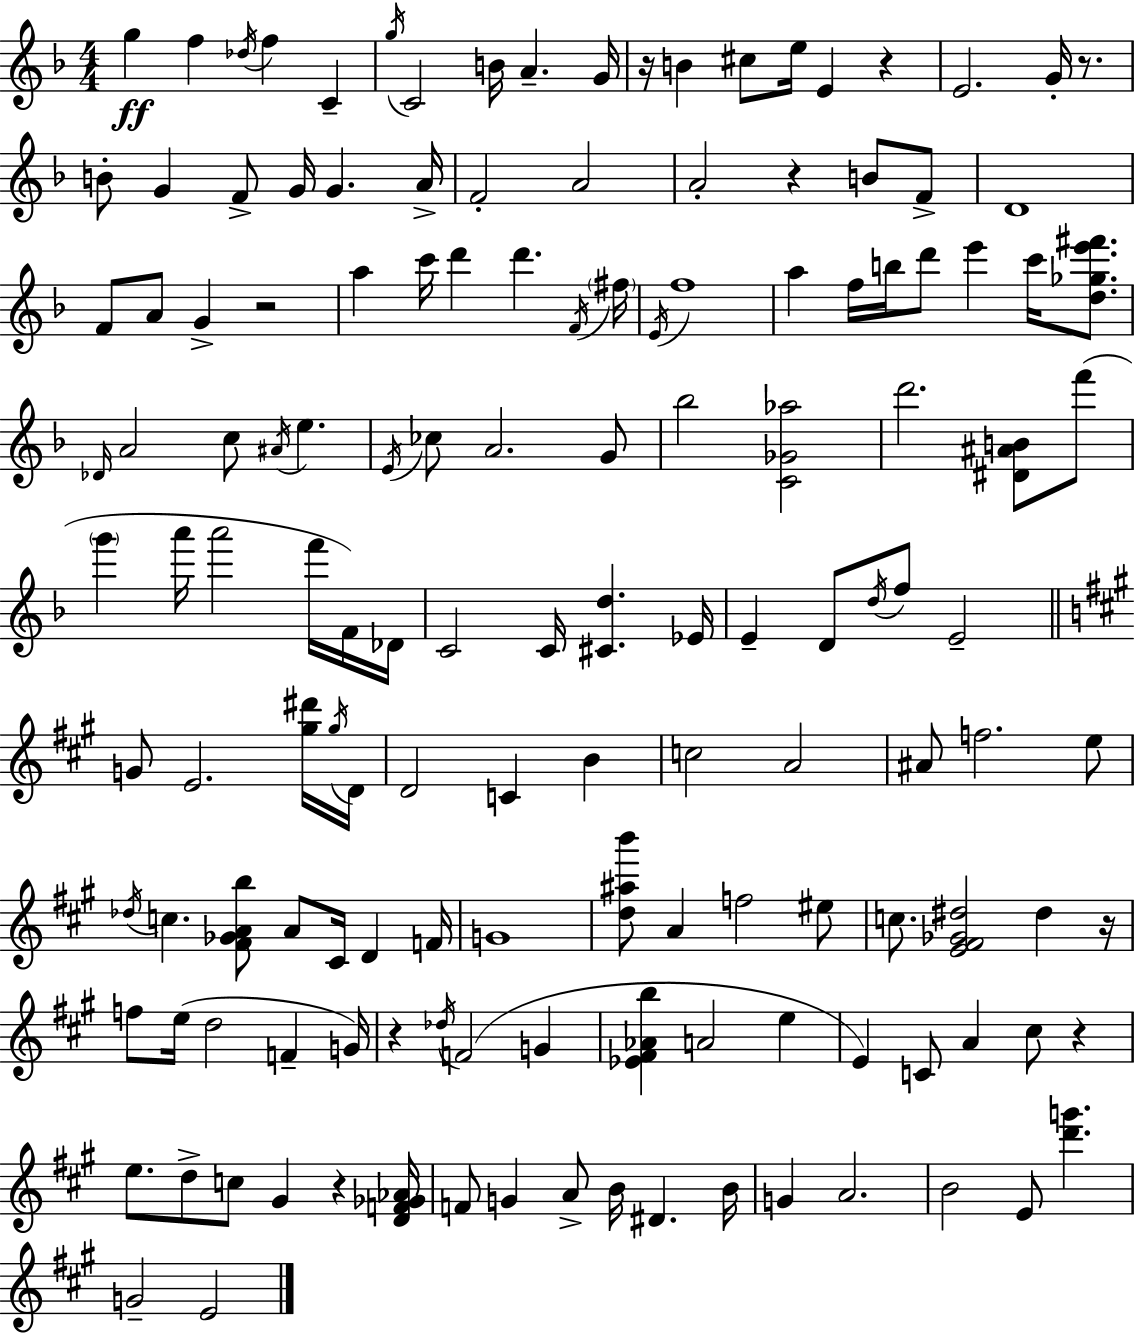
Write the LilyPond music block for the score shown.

{
  \clef treble
  \numericTimeSignature
  \time 4/4
  \key d \minor
  g''4\ff f''4 \acciaccatura { des''16 } f''4 c'4-- | \acciaccatura { g''16 } c'2 b'16 a'4.-- g'16 | r16 b'4 cis''8 e''16 e'4 r4 | e'2. g'16-. r8. | \break b'8-. g'4 f'8-> g'16 g'4. a'16-> | f'2-. a'2 | a'2-. r4 b'8 f'8-> | d'1 | \break f'8 a'8 g'4-> r2 | a''4 c'''16 d'''4 d'''4. \acciaccatura { f'16 } \parenthesize fis''16 | \acciaccatura { e'16 } f''1 | a''4 f''16 b''16 d'''8 e'''4 c'''16 <d'' ges'' e''' fis'''>8. | \break \grace { des'16 } a'2 c''8 \acciaccatura { ais'16 } e''4. | \acciaccatura { e'16 } ces''8 a'2. g'8 | bes''2 <c' ges' aes''>2 | d'''2. <dis' ais' b'>8 f'''8( | \break \parenthesize g'''4 a'''16 a'''2 f'''16 f'16) des'16 | c'2 c'16 <cis' d''>4. ees'16 | e'4-- d'8 \acciaccatura { d''16 } f''8 e'2-- | \bar "||" \break \key a \major g'8 e'2. <gis'' dis'''>16 \acciaccatura { gis''16 } d'16 | d'2 c'4 b'4 | c''2 a'2 | ais'8 f''2. e''8 | \break \acciaccatura { des''16 } c''4. <fis' ges' a' b''>8 a'8 cis'16 d'4 f'16 | g'1 | <d'' ais'' b'''>8 a'4 f''2 eis''8 | c''8. <e' fis' ges' dis''>2 dis''4 r16 | \break f''8 e''16( d''2 f'4-- g'16) | r4 \acciaccatura { des''16 } f'2( g'4 | <ees' fis' aes' b''>4 a'2 e''4 | e'4) c'8 a'4 cis''8 r4 | \break e''8. d''8-> c''8 gis'4 r4 <d' f' ges' aes'>16 | f'8 g'4 a'8-> b'16 dis'4. b'16 | g'4 a'2. | b'2 e'8 <d''' g'''>4. | \break g'2-- e'2 | \bar "|."
}